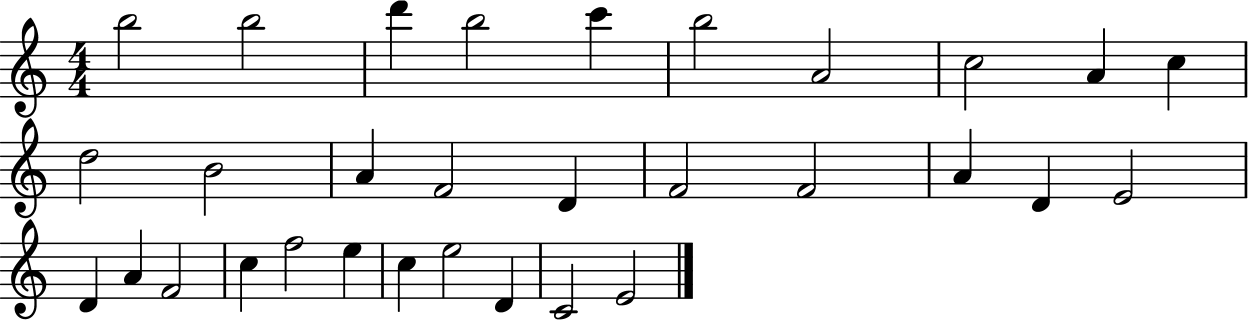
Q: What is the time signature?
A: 4/4